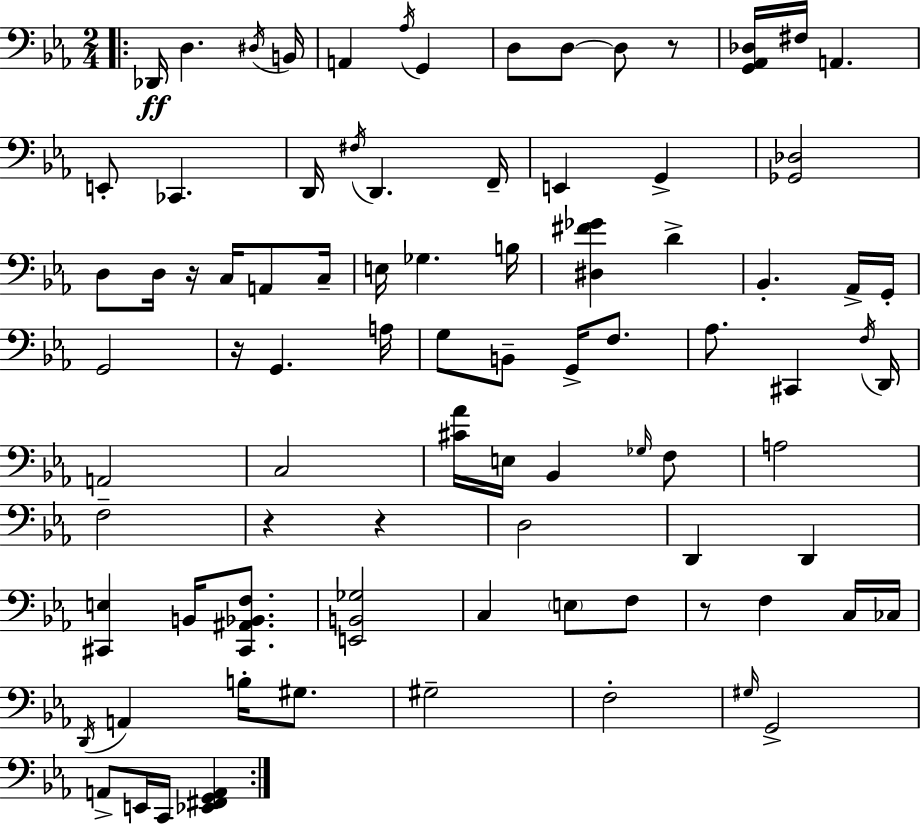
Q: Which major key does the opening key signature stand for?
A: Eb major